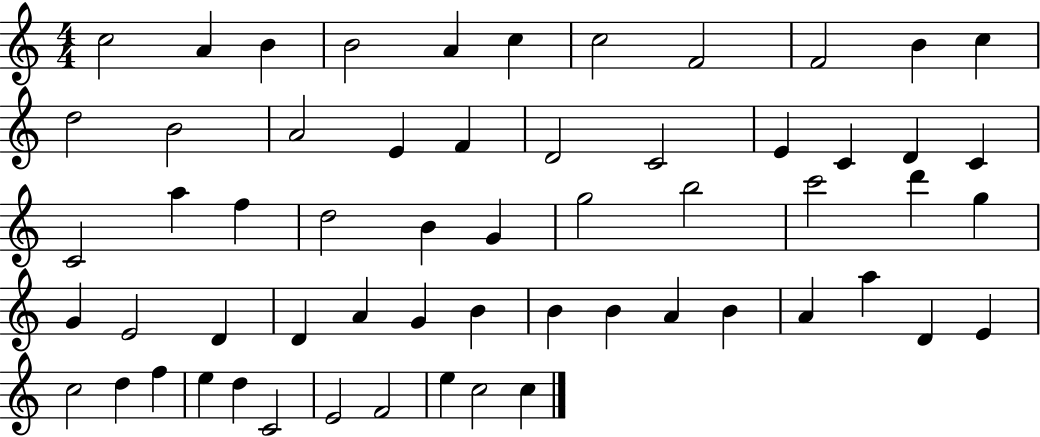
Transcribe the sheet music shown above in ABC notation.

X:1
T:
M:4/4
L:1/8
K:C
c4 A2 B2 | B4 A2 c2 | c4 F4 | F4 B2 c2 |
d4 B4 | A4 E2 F2 | D4 C4 | E2 C2 D2 C2 |
C4 a2 f2 | d4 B2 G2 | g4 b4 | c'4 d'2 g2 |
G2 E4 D2 | D2 A2 G2 B2 | B2 B2 A2 B2 | A2 a2 D2 E2 |
c4 d2 f2 | e2 d2 C4 | E4 F4 | e2 c4 c2 |]